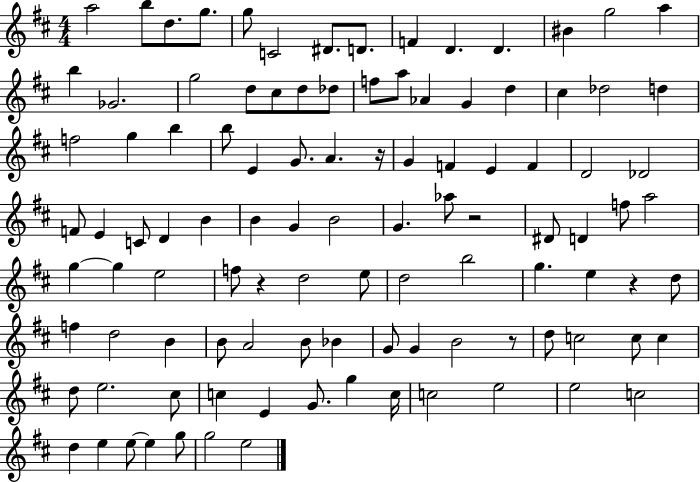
A5/h B5/e D5/e. G5/e. G5/e C4/h D#4/e. D4/e. F4/q D4/q. D4/q. B#4/q G5/h A5/q B5/q Gb4/h. G5/h D5/e C#5/e D5/e Db5/e F5/e A5/e Ab4/q G4/q D5/q C#5/q Db5/h D5/q F5/h G5/q B5/q B5/e E4/q G4/e. A4/q. R/s G4/q F4/q E4/q F4/q D4/h Db4/h F4/e E4/q C4/e D4/q B4/q B4/q G4/q B4/h G4/q. Ab5/e R/h D#4/e D4/q F5/e A5/h G5/q G5/q E5/h F5/e R/q D5/h E5/e D5/h B5/h G5/q. E5/q R/q D5/e F5/q D5/h B4/q B4/e A4/h B4/e Bb4/q G4/e G4/q B4/h R/e D5/e C5/h C5/e C5/q D5/e E5/h. C#5/e C5/q E4/q G4/e. G5/q C5/s C5/h E5/h E5/h C5/h D5/q E5/q E5/e E5/q G5/e G5/h E5/h